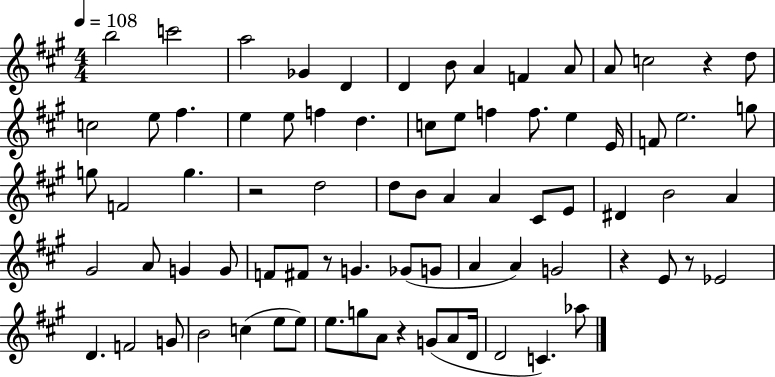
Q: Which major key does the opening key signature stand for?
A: A major